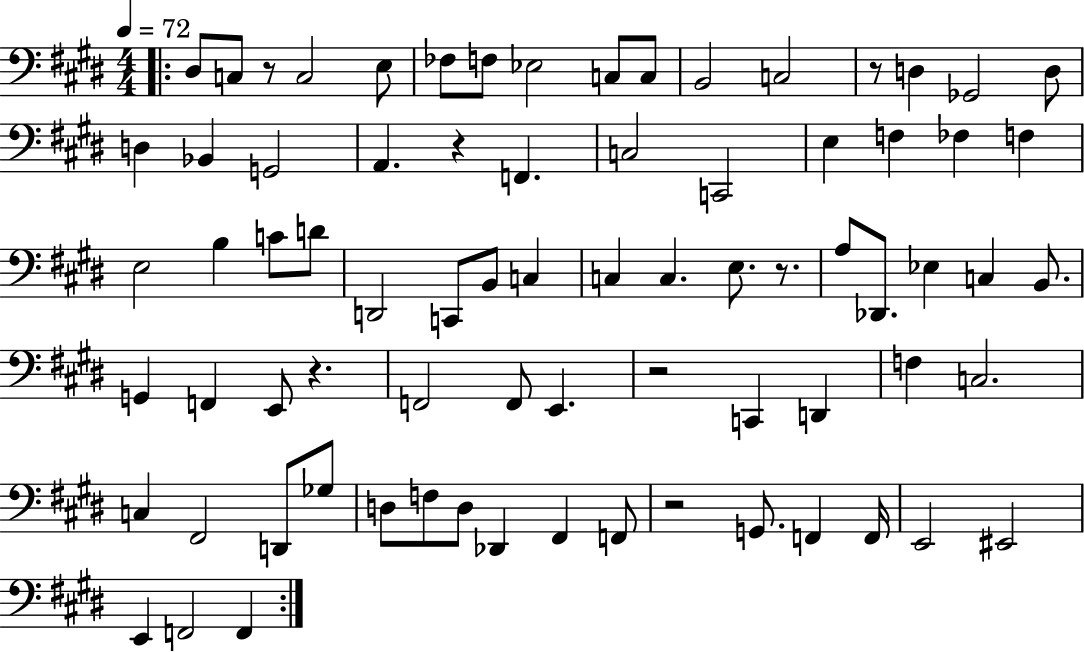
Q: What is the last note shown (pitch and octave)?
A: F2